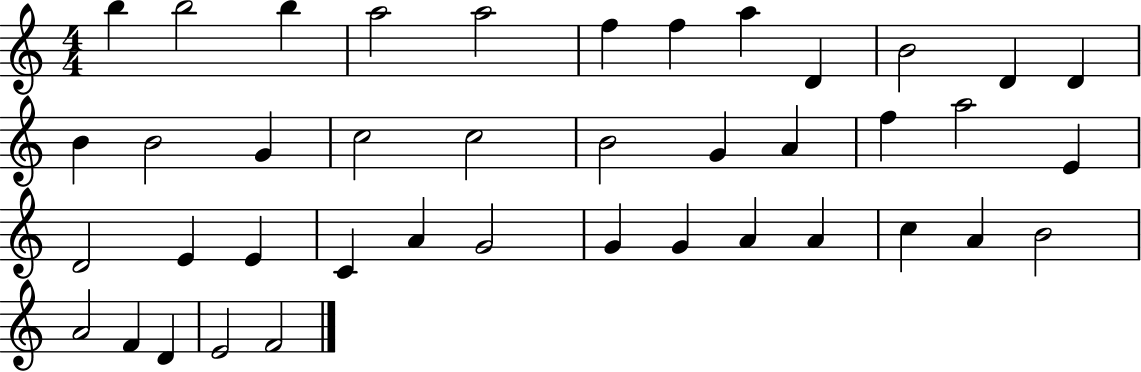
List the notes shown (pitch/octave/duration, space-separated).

B5/q B5/h B5/q A5/h A5/h F5/q F5/q A5/q D4/q B4/h D4/q D4/q B4/q B4/h G4/q C5/h C5/h B4/h G4/q A4/q F5/q A5/h E4/q D4/h E4/q E4/q C4/q A4/q G4/h G4/q G4/q A4/q A4/q C5/q A4/q B4/h A4/h F4/q D4/q E4/h F4/h